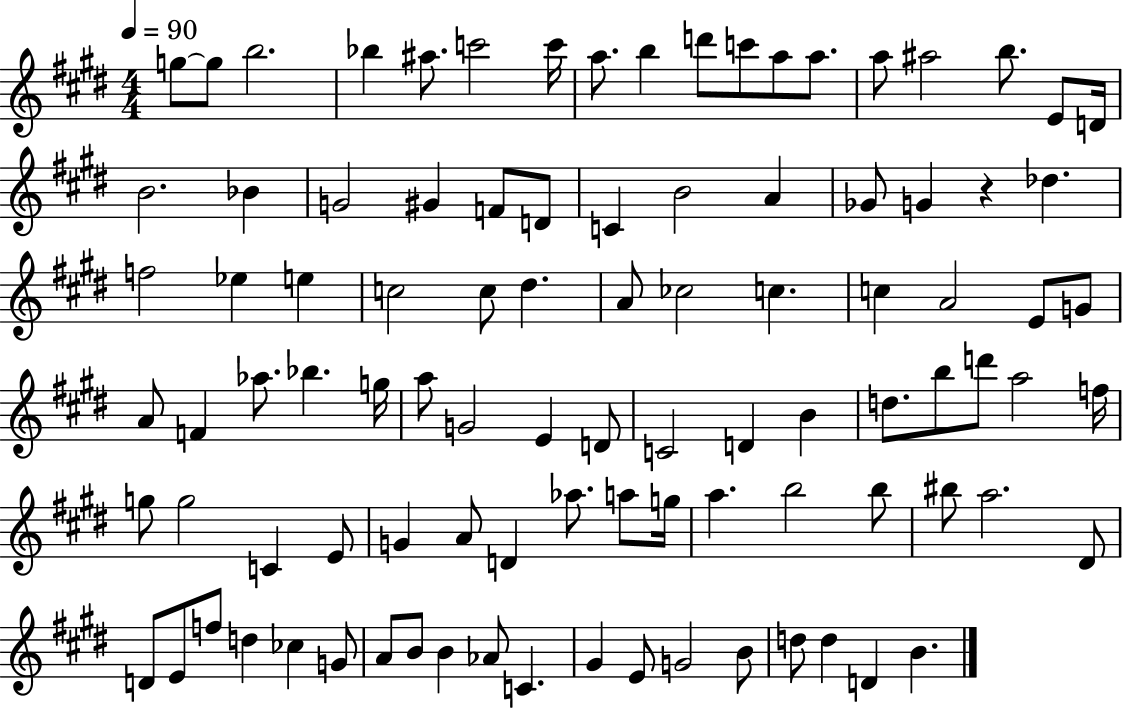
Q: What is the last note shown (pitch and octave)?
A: B4